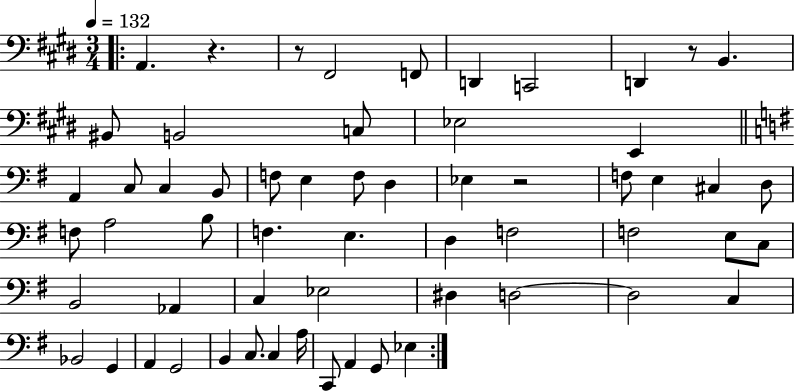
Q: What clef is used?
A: bass